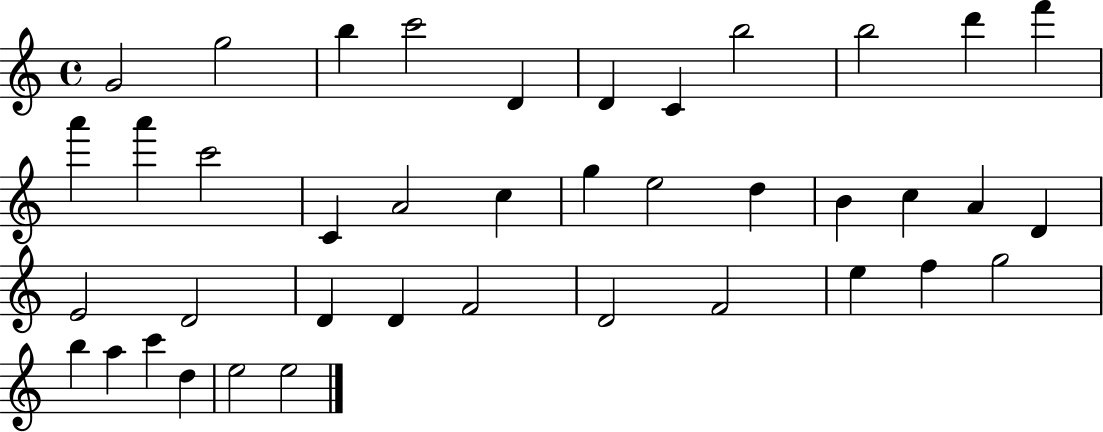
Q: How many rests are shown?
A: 0